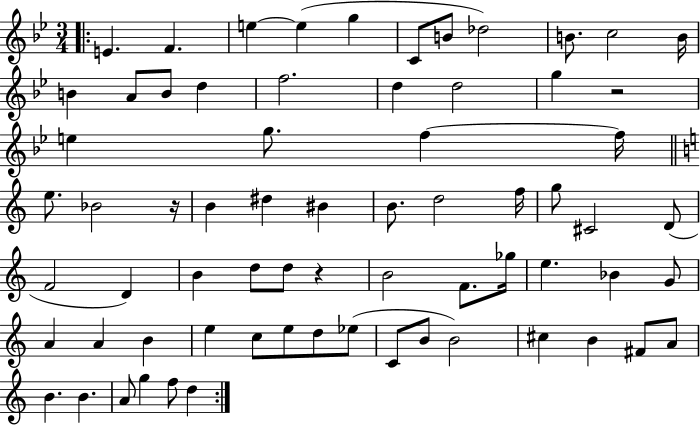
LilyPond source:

{
  \clef treble
  \numericTimeSignature
  \time 3/4
  \key bes \major
  \repeat volta 2 { \bar ".|:" e'4. f'4. | e''4~ e''4( g''4 | c'8 b'8 des''2) | b'8. c''2 b'16 | \break b'4 a'8 b'8 d''4 | f''2. | d''4 d''2 | g''4 r2 | \break e''4 g''8. f''4~ f''16 | \bar "||" \break \key c \major e''8. bes'2 r16 | b'4 dis''4 bis'4 | b'8. d''2 f''16 | g''8 cis'2 d'8( | \break f'2 d'4) | b'4 d''8 d''8 r4 | b'2 f'8. ges''16 | e''4. bes'4 g'8 | \break a'4 a'4 b'4 | e''4 c''8 e''8 d''8 ees''8( | c'8 b'8 b'2) | cis''4 b'4 fis'8 a'8 | \break b'4. b'4. | a'8 g''4 f''8 d''4 | }
}